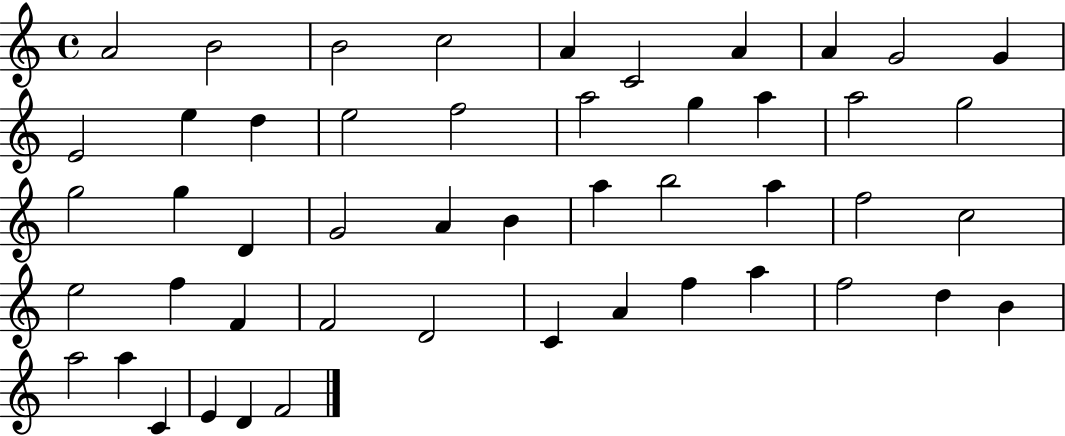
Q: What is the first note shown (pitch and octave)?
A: A4